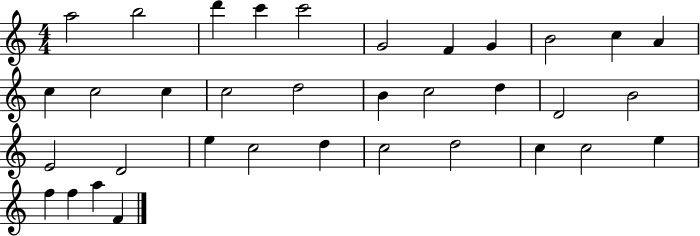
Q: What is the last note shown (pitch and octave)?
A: F4